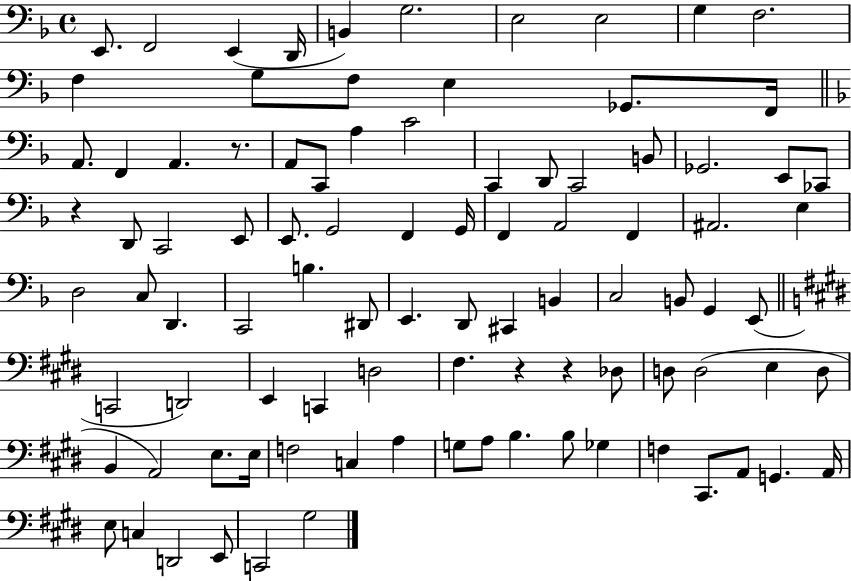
E2/e. F2/h E2/q D2/s B2/q G3/h. E3/h E3/h G3/q F3/h. F3/q G3/e F3/e E3/q Gb2/e. F2/s A2/e. F2/q A2/q. R/e. A2/e C2/e A3/q C4/h C2/q D2/e C2/h B2/e Gb2/h. E2/e Cb2/e R/q D2/e C2/h E2/e E2/e. G2/h F2/q G2/s F2/q A2/h F2/q A#2/h. E3/q D3/h C3/e D2/q. C2/h B3/q. D#2/e E2/q. D2/e C#2/q B2/q C3/h B2/e G2/q E2/e C2/h D2/h E2/q C2/q D3/h F#3/q. R/q R/q Db3/e D3/e D3/h E3/q D3/e B2/q A2/h E3/e. E3/s F3/h C3/q A3/q G3/e A3/e B3/q. B3/e Gb3/q F3/q C#2/e. A2/e G2/q. A2/s E3/e C3/q D2/h E2/e C2/h G#3/h